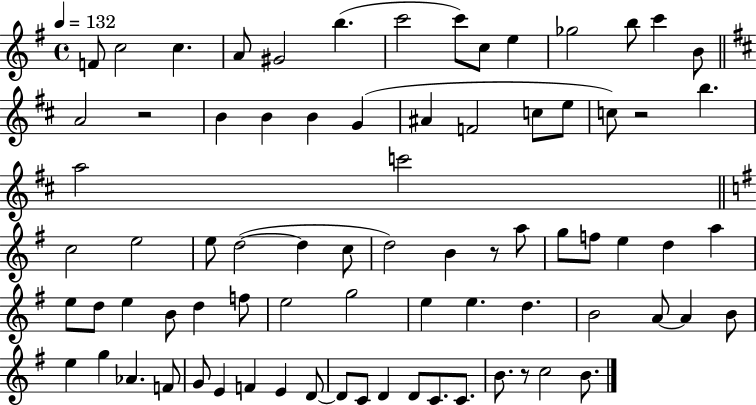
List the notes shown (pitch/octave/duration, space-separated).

F4/e C5/h C5/q. A4/e G#4/h B5/q. C6/h C6/e C5/e E5/q Gb5/h B5/e C6/q B4/e A4/h R/h B4/q B4/q B4/q G4/q A#4/q F4/h C5/e E5/e C5/e R/h B5/q. A5/h C6/h C5/h E5/h E5/e D5/h D5/q C5/e D5/h B4/q R/e A5/e G5/e F5/e E5/q D5/q A5/q E5/e D5/e E5/q B4/e D5/q F5/e E5/h G5/h E5/q E5/q. D5/q. B4/h A4/e A4/q B4/e E5/q G5/q Ab4/q. F4/e G4/e E4/q F4/q E4/q D4/e D4/e C4/e D4/q D4/e C4/e. C4/e. B4/e. R/e C5/h B4/e.